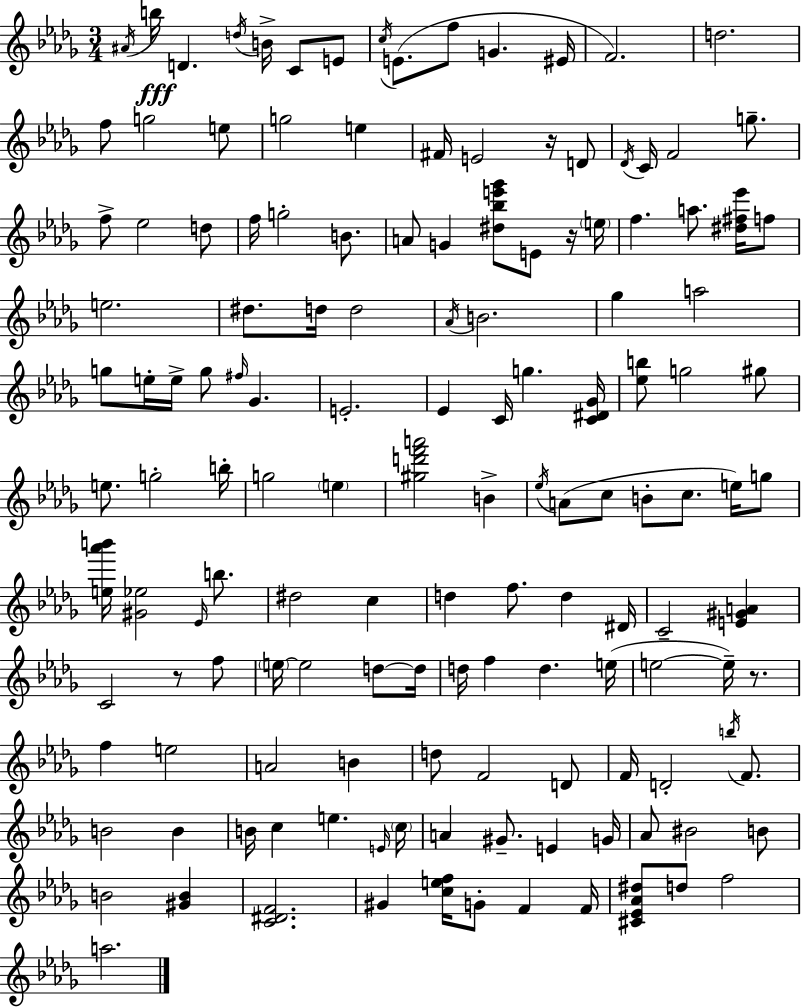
X:1
T:
M:3/4
L:1/8
K:Bbm
{/^A/2} !fff!=b/2 =D3 {/=d/2} !accent!=B/2 C =E | {/c/2} (=E3/2 f =G3 ^E/2 | F6) | =d6 |
f =g4 =e | =g4 =e2 | ^F/2 =E4 z/2 =D | {/D/2} C/2 F4 !tenuto!=g3/2 |
!accent!f e4 =d | f/2 .=g4 =B3/2 | =A =G2 [^db=e'_g'] =E z/2 =e/2 | f3 =a3/2 [^d^fe']/2 =f |
=e6 | ^d3/2 =d/2 =d4 | {/A/2} =B6 | g2 =a4 |
=g .=e/2 !accent!=e/2 =g {^f/2} _G3 | .=E6 | E2 C/2 =g3 [C^D_G]/2 | [e=b] =g4 ^g |
=e3/2 .=g4 .=b/2 | =g4 =e2 | [^g=d'f'=a']4 !accent!=B2 | {/e/2} (=A c .=B c3/2 =e/2) =g |
[=ea'=b']/2 [^G_e]4 {_E/2} =b3/2 | ^d4 c2 | =d2 f3/2 =d2 ^D/2 | !tenuto!C4 [=E^G=A]2 |
C4 z f | =e/2- =e4 =d- =d/2 | =d/2 f2 =d3 (=e/2 | =e4- !tenuto!=e/2) z3/2 |
f2 =e4 | =A4 =B2 | =d F4 =D | F/2 .=D4 {/=b/2} F3/2 |
=B4 =B2 | =B/2 c2 =e3 {=E/2} c/2 | =A2 !tenuto!^G3/2 =E2 =G/2 | A ^B4 =B |
=B4 [^G=B]2 | [C^DF]6 | ^G2 [c=ef]/2 .=G F2 F/2 | [^CEA^d] =d f4 |
=a6 |]